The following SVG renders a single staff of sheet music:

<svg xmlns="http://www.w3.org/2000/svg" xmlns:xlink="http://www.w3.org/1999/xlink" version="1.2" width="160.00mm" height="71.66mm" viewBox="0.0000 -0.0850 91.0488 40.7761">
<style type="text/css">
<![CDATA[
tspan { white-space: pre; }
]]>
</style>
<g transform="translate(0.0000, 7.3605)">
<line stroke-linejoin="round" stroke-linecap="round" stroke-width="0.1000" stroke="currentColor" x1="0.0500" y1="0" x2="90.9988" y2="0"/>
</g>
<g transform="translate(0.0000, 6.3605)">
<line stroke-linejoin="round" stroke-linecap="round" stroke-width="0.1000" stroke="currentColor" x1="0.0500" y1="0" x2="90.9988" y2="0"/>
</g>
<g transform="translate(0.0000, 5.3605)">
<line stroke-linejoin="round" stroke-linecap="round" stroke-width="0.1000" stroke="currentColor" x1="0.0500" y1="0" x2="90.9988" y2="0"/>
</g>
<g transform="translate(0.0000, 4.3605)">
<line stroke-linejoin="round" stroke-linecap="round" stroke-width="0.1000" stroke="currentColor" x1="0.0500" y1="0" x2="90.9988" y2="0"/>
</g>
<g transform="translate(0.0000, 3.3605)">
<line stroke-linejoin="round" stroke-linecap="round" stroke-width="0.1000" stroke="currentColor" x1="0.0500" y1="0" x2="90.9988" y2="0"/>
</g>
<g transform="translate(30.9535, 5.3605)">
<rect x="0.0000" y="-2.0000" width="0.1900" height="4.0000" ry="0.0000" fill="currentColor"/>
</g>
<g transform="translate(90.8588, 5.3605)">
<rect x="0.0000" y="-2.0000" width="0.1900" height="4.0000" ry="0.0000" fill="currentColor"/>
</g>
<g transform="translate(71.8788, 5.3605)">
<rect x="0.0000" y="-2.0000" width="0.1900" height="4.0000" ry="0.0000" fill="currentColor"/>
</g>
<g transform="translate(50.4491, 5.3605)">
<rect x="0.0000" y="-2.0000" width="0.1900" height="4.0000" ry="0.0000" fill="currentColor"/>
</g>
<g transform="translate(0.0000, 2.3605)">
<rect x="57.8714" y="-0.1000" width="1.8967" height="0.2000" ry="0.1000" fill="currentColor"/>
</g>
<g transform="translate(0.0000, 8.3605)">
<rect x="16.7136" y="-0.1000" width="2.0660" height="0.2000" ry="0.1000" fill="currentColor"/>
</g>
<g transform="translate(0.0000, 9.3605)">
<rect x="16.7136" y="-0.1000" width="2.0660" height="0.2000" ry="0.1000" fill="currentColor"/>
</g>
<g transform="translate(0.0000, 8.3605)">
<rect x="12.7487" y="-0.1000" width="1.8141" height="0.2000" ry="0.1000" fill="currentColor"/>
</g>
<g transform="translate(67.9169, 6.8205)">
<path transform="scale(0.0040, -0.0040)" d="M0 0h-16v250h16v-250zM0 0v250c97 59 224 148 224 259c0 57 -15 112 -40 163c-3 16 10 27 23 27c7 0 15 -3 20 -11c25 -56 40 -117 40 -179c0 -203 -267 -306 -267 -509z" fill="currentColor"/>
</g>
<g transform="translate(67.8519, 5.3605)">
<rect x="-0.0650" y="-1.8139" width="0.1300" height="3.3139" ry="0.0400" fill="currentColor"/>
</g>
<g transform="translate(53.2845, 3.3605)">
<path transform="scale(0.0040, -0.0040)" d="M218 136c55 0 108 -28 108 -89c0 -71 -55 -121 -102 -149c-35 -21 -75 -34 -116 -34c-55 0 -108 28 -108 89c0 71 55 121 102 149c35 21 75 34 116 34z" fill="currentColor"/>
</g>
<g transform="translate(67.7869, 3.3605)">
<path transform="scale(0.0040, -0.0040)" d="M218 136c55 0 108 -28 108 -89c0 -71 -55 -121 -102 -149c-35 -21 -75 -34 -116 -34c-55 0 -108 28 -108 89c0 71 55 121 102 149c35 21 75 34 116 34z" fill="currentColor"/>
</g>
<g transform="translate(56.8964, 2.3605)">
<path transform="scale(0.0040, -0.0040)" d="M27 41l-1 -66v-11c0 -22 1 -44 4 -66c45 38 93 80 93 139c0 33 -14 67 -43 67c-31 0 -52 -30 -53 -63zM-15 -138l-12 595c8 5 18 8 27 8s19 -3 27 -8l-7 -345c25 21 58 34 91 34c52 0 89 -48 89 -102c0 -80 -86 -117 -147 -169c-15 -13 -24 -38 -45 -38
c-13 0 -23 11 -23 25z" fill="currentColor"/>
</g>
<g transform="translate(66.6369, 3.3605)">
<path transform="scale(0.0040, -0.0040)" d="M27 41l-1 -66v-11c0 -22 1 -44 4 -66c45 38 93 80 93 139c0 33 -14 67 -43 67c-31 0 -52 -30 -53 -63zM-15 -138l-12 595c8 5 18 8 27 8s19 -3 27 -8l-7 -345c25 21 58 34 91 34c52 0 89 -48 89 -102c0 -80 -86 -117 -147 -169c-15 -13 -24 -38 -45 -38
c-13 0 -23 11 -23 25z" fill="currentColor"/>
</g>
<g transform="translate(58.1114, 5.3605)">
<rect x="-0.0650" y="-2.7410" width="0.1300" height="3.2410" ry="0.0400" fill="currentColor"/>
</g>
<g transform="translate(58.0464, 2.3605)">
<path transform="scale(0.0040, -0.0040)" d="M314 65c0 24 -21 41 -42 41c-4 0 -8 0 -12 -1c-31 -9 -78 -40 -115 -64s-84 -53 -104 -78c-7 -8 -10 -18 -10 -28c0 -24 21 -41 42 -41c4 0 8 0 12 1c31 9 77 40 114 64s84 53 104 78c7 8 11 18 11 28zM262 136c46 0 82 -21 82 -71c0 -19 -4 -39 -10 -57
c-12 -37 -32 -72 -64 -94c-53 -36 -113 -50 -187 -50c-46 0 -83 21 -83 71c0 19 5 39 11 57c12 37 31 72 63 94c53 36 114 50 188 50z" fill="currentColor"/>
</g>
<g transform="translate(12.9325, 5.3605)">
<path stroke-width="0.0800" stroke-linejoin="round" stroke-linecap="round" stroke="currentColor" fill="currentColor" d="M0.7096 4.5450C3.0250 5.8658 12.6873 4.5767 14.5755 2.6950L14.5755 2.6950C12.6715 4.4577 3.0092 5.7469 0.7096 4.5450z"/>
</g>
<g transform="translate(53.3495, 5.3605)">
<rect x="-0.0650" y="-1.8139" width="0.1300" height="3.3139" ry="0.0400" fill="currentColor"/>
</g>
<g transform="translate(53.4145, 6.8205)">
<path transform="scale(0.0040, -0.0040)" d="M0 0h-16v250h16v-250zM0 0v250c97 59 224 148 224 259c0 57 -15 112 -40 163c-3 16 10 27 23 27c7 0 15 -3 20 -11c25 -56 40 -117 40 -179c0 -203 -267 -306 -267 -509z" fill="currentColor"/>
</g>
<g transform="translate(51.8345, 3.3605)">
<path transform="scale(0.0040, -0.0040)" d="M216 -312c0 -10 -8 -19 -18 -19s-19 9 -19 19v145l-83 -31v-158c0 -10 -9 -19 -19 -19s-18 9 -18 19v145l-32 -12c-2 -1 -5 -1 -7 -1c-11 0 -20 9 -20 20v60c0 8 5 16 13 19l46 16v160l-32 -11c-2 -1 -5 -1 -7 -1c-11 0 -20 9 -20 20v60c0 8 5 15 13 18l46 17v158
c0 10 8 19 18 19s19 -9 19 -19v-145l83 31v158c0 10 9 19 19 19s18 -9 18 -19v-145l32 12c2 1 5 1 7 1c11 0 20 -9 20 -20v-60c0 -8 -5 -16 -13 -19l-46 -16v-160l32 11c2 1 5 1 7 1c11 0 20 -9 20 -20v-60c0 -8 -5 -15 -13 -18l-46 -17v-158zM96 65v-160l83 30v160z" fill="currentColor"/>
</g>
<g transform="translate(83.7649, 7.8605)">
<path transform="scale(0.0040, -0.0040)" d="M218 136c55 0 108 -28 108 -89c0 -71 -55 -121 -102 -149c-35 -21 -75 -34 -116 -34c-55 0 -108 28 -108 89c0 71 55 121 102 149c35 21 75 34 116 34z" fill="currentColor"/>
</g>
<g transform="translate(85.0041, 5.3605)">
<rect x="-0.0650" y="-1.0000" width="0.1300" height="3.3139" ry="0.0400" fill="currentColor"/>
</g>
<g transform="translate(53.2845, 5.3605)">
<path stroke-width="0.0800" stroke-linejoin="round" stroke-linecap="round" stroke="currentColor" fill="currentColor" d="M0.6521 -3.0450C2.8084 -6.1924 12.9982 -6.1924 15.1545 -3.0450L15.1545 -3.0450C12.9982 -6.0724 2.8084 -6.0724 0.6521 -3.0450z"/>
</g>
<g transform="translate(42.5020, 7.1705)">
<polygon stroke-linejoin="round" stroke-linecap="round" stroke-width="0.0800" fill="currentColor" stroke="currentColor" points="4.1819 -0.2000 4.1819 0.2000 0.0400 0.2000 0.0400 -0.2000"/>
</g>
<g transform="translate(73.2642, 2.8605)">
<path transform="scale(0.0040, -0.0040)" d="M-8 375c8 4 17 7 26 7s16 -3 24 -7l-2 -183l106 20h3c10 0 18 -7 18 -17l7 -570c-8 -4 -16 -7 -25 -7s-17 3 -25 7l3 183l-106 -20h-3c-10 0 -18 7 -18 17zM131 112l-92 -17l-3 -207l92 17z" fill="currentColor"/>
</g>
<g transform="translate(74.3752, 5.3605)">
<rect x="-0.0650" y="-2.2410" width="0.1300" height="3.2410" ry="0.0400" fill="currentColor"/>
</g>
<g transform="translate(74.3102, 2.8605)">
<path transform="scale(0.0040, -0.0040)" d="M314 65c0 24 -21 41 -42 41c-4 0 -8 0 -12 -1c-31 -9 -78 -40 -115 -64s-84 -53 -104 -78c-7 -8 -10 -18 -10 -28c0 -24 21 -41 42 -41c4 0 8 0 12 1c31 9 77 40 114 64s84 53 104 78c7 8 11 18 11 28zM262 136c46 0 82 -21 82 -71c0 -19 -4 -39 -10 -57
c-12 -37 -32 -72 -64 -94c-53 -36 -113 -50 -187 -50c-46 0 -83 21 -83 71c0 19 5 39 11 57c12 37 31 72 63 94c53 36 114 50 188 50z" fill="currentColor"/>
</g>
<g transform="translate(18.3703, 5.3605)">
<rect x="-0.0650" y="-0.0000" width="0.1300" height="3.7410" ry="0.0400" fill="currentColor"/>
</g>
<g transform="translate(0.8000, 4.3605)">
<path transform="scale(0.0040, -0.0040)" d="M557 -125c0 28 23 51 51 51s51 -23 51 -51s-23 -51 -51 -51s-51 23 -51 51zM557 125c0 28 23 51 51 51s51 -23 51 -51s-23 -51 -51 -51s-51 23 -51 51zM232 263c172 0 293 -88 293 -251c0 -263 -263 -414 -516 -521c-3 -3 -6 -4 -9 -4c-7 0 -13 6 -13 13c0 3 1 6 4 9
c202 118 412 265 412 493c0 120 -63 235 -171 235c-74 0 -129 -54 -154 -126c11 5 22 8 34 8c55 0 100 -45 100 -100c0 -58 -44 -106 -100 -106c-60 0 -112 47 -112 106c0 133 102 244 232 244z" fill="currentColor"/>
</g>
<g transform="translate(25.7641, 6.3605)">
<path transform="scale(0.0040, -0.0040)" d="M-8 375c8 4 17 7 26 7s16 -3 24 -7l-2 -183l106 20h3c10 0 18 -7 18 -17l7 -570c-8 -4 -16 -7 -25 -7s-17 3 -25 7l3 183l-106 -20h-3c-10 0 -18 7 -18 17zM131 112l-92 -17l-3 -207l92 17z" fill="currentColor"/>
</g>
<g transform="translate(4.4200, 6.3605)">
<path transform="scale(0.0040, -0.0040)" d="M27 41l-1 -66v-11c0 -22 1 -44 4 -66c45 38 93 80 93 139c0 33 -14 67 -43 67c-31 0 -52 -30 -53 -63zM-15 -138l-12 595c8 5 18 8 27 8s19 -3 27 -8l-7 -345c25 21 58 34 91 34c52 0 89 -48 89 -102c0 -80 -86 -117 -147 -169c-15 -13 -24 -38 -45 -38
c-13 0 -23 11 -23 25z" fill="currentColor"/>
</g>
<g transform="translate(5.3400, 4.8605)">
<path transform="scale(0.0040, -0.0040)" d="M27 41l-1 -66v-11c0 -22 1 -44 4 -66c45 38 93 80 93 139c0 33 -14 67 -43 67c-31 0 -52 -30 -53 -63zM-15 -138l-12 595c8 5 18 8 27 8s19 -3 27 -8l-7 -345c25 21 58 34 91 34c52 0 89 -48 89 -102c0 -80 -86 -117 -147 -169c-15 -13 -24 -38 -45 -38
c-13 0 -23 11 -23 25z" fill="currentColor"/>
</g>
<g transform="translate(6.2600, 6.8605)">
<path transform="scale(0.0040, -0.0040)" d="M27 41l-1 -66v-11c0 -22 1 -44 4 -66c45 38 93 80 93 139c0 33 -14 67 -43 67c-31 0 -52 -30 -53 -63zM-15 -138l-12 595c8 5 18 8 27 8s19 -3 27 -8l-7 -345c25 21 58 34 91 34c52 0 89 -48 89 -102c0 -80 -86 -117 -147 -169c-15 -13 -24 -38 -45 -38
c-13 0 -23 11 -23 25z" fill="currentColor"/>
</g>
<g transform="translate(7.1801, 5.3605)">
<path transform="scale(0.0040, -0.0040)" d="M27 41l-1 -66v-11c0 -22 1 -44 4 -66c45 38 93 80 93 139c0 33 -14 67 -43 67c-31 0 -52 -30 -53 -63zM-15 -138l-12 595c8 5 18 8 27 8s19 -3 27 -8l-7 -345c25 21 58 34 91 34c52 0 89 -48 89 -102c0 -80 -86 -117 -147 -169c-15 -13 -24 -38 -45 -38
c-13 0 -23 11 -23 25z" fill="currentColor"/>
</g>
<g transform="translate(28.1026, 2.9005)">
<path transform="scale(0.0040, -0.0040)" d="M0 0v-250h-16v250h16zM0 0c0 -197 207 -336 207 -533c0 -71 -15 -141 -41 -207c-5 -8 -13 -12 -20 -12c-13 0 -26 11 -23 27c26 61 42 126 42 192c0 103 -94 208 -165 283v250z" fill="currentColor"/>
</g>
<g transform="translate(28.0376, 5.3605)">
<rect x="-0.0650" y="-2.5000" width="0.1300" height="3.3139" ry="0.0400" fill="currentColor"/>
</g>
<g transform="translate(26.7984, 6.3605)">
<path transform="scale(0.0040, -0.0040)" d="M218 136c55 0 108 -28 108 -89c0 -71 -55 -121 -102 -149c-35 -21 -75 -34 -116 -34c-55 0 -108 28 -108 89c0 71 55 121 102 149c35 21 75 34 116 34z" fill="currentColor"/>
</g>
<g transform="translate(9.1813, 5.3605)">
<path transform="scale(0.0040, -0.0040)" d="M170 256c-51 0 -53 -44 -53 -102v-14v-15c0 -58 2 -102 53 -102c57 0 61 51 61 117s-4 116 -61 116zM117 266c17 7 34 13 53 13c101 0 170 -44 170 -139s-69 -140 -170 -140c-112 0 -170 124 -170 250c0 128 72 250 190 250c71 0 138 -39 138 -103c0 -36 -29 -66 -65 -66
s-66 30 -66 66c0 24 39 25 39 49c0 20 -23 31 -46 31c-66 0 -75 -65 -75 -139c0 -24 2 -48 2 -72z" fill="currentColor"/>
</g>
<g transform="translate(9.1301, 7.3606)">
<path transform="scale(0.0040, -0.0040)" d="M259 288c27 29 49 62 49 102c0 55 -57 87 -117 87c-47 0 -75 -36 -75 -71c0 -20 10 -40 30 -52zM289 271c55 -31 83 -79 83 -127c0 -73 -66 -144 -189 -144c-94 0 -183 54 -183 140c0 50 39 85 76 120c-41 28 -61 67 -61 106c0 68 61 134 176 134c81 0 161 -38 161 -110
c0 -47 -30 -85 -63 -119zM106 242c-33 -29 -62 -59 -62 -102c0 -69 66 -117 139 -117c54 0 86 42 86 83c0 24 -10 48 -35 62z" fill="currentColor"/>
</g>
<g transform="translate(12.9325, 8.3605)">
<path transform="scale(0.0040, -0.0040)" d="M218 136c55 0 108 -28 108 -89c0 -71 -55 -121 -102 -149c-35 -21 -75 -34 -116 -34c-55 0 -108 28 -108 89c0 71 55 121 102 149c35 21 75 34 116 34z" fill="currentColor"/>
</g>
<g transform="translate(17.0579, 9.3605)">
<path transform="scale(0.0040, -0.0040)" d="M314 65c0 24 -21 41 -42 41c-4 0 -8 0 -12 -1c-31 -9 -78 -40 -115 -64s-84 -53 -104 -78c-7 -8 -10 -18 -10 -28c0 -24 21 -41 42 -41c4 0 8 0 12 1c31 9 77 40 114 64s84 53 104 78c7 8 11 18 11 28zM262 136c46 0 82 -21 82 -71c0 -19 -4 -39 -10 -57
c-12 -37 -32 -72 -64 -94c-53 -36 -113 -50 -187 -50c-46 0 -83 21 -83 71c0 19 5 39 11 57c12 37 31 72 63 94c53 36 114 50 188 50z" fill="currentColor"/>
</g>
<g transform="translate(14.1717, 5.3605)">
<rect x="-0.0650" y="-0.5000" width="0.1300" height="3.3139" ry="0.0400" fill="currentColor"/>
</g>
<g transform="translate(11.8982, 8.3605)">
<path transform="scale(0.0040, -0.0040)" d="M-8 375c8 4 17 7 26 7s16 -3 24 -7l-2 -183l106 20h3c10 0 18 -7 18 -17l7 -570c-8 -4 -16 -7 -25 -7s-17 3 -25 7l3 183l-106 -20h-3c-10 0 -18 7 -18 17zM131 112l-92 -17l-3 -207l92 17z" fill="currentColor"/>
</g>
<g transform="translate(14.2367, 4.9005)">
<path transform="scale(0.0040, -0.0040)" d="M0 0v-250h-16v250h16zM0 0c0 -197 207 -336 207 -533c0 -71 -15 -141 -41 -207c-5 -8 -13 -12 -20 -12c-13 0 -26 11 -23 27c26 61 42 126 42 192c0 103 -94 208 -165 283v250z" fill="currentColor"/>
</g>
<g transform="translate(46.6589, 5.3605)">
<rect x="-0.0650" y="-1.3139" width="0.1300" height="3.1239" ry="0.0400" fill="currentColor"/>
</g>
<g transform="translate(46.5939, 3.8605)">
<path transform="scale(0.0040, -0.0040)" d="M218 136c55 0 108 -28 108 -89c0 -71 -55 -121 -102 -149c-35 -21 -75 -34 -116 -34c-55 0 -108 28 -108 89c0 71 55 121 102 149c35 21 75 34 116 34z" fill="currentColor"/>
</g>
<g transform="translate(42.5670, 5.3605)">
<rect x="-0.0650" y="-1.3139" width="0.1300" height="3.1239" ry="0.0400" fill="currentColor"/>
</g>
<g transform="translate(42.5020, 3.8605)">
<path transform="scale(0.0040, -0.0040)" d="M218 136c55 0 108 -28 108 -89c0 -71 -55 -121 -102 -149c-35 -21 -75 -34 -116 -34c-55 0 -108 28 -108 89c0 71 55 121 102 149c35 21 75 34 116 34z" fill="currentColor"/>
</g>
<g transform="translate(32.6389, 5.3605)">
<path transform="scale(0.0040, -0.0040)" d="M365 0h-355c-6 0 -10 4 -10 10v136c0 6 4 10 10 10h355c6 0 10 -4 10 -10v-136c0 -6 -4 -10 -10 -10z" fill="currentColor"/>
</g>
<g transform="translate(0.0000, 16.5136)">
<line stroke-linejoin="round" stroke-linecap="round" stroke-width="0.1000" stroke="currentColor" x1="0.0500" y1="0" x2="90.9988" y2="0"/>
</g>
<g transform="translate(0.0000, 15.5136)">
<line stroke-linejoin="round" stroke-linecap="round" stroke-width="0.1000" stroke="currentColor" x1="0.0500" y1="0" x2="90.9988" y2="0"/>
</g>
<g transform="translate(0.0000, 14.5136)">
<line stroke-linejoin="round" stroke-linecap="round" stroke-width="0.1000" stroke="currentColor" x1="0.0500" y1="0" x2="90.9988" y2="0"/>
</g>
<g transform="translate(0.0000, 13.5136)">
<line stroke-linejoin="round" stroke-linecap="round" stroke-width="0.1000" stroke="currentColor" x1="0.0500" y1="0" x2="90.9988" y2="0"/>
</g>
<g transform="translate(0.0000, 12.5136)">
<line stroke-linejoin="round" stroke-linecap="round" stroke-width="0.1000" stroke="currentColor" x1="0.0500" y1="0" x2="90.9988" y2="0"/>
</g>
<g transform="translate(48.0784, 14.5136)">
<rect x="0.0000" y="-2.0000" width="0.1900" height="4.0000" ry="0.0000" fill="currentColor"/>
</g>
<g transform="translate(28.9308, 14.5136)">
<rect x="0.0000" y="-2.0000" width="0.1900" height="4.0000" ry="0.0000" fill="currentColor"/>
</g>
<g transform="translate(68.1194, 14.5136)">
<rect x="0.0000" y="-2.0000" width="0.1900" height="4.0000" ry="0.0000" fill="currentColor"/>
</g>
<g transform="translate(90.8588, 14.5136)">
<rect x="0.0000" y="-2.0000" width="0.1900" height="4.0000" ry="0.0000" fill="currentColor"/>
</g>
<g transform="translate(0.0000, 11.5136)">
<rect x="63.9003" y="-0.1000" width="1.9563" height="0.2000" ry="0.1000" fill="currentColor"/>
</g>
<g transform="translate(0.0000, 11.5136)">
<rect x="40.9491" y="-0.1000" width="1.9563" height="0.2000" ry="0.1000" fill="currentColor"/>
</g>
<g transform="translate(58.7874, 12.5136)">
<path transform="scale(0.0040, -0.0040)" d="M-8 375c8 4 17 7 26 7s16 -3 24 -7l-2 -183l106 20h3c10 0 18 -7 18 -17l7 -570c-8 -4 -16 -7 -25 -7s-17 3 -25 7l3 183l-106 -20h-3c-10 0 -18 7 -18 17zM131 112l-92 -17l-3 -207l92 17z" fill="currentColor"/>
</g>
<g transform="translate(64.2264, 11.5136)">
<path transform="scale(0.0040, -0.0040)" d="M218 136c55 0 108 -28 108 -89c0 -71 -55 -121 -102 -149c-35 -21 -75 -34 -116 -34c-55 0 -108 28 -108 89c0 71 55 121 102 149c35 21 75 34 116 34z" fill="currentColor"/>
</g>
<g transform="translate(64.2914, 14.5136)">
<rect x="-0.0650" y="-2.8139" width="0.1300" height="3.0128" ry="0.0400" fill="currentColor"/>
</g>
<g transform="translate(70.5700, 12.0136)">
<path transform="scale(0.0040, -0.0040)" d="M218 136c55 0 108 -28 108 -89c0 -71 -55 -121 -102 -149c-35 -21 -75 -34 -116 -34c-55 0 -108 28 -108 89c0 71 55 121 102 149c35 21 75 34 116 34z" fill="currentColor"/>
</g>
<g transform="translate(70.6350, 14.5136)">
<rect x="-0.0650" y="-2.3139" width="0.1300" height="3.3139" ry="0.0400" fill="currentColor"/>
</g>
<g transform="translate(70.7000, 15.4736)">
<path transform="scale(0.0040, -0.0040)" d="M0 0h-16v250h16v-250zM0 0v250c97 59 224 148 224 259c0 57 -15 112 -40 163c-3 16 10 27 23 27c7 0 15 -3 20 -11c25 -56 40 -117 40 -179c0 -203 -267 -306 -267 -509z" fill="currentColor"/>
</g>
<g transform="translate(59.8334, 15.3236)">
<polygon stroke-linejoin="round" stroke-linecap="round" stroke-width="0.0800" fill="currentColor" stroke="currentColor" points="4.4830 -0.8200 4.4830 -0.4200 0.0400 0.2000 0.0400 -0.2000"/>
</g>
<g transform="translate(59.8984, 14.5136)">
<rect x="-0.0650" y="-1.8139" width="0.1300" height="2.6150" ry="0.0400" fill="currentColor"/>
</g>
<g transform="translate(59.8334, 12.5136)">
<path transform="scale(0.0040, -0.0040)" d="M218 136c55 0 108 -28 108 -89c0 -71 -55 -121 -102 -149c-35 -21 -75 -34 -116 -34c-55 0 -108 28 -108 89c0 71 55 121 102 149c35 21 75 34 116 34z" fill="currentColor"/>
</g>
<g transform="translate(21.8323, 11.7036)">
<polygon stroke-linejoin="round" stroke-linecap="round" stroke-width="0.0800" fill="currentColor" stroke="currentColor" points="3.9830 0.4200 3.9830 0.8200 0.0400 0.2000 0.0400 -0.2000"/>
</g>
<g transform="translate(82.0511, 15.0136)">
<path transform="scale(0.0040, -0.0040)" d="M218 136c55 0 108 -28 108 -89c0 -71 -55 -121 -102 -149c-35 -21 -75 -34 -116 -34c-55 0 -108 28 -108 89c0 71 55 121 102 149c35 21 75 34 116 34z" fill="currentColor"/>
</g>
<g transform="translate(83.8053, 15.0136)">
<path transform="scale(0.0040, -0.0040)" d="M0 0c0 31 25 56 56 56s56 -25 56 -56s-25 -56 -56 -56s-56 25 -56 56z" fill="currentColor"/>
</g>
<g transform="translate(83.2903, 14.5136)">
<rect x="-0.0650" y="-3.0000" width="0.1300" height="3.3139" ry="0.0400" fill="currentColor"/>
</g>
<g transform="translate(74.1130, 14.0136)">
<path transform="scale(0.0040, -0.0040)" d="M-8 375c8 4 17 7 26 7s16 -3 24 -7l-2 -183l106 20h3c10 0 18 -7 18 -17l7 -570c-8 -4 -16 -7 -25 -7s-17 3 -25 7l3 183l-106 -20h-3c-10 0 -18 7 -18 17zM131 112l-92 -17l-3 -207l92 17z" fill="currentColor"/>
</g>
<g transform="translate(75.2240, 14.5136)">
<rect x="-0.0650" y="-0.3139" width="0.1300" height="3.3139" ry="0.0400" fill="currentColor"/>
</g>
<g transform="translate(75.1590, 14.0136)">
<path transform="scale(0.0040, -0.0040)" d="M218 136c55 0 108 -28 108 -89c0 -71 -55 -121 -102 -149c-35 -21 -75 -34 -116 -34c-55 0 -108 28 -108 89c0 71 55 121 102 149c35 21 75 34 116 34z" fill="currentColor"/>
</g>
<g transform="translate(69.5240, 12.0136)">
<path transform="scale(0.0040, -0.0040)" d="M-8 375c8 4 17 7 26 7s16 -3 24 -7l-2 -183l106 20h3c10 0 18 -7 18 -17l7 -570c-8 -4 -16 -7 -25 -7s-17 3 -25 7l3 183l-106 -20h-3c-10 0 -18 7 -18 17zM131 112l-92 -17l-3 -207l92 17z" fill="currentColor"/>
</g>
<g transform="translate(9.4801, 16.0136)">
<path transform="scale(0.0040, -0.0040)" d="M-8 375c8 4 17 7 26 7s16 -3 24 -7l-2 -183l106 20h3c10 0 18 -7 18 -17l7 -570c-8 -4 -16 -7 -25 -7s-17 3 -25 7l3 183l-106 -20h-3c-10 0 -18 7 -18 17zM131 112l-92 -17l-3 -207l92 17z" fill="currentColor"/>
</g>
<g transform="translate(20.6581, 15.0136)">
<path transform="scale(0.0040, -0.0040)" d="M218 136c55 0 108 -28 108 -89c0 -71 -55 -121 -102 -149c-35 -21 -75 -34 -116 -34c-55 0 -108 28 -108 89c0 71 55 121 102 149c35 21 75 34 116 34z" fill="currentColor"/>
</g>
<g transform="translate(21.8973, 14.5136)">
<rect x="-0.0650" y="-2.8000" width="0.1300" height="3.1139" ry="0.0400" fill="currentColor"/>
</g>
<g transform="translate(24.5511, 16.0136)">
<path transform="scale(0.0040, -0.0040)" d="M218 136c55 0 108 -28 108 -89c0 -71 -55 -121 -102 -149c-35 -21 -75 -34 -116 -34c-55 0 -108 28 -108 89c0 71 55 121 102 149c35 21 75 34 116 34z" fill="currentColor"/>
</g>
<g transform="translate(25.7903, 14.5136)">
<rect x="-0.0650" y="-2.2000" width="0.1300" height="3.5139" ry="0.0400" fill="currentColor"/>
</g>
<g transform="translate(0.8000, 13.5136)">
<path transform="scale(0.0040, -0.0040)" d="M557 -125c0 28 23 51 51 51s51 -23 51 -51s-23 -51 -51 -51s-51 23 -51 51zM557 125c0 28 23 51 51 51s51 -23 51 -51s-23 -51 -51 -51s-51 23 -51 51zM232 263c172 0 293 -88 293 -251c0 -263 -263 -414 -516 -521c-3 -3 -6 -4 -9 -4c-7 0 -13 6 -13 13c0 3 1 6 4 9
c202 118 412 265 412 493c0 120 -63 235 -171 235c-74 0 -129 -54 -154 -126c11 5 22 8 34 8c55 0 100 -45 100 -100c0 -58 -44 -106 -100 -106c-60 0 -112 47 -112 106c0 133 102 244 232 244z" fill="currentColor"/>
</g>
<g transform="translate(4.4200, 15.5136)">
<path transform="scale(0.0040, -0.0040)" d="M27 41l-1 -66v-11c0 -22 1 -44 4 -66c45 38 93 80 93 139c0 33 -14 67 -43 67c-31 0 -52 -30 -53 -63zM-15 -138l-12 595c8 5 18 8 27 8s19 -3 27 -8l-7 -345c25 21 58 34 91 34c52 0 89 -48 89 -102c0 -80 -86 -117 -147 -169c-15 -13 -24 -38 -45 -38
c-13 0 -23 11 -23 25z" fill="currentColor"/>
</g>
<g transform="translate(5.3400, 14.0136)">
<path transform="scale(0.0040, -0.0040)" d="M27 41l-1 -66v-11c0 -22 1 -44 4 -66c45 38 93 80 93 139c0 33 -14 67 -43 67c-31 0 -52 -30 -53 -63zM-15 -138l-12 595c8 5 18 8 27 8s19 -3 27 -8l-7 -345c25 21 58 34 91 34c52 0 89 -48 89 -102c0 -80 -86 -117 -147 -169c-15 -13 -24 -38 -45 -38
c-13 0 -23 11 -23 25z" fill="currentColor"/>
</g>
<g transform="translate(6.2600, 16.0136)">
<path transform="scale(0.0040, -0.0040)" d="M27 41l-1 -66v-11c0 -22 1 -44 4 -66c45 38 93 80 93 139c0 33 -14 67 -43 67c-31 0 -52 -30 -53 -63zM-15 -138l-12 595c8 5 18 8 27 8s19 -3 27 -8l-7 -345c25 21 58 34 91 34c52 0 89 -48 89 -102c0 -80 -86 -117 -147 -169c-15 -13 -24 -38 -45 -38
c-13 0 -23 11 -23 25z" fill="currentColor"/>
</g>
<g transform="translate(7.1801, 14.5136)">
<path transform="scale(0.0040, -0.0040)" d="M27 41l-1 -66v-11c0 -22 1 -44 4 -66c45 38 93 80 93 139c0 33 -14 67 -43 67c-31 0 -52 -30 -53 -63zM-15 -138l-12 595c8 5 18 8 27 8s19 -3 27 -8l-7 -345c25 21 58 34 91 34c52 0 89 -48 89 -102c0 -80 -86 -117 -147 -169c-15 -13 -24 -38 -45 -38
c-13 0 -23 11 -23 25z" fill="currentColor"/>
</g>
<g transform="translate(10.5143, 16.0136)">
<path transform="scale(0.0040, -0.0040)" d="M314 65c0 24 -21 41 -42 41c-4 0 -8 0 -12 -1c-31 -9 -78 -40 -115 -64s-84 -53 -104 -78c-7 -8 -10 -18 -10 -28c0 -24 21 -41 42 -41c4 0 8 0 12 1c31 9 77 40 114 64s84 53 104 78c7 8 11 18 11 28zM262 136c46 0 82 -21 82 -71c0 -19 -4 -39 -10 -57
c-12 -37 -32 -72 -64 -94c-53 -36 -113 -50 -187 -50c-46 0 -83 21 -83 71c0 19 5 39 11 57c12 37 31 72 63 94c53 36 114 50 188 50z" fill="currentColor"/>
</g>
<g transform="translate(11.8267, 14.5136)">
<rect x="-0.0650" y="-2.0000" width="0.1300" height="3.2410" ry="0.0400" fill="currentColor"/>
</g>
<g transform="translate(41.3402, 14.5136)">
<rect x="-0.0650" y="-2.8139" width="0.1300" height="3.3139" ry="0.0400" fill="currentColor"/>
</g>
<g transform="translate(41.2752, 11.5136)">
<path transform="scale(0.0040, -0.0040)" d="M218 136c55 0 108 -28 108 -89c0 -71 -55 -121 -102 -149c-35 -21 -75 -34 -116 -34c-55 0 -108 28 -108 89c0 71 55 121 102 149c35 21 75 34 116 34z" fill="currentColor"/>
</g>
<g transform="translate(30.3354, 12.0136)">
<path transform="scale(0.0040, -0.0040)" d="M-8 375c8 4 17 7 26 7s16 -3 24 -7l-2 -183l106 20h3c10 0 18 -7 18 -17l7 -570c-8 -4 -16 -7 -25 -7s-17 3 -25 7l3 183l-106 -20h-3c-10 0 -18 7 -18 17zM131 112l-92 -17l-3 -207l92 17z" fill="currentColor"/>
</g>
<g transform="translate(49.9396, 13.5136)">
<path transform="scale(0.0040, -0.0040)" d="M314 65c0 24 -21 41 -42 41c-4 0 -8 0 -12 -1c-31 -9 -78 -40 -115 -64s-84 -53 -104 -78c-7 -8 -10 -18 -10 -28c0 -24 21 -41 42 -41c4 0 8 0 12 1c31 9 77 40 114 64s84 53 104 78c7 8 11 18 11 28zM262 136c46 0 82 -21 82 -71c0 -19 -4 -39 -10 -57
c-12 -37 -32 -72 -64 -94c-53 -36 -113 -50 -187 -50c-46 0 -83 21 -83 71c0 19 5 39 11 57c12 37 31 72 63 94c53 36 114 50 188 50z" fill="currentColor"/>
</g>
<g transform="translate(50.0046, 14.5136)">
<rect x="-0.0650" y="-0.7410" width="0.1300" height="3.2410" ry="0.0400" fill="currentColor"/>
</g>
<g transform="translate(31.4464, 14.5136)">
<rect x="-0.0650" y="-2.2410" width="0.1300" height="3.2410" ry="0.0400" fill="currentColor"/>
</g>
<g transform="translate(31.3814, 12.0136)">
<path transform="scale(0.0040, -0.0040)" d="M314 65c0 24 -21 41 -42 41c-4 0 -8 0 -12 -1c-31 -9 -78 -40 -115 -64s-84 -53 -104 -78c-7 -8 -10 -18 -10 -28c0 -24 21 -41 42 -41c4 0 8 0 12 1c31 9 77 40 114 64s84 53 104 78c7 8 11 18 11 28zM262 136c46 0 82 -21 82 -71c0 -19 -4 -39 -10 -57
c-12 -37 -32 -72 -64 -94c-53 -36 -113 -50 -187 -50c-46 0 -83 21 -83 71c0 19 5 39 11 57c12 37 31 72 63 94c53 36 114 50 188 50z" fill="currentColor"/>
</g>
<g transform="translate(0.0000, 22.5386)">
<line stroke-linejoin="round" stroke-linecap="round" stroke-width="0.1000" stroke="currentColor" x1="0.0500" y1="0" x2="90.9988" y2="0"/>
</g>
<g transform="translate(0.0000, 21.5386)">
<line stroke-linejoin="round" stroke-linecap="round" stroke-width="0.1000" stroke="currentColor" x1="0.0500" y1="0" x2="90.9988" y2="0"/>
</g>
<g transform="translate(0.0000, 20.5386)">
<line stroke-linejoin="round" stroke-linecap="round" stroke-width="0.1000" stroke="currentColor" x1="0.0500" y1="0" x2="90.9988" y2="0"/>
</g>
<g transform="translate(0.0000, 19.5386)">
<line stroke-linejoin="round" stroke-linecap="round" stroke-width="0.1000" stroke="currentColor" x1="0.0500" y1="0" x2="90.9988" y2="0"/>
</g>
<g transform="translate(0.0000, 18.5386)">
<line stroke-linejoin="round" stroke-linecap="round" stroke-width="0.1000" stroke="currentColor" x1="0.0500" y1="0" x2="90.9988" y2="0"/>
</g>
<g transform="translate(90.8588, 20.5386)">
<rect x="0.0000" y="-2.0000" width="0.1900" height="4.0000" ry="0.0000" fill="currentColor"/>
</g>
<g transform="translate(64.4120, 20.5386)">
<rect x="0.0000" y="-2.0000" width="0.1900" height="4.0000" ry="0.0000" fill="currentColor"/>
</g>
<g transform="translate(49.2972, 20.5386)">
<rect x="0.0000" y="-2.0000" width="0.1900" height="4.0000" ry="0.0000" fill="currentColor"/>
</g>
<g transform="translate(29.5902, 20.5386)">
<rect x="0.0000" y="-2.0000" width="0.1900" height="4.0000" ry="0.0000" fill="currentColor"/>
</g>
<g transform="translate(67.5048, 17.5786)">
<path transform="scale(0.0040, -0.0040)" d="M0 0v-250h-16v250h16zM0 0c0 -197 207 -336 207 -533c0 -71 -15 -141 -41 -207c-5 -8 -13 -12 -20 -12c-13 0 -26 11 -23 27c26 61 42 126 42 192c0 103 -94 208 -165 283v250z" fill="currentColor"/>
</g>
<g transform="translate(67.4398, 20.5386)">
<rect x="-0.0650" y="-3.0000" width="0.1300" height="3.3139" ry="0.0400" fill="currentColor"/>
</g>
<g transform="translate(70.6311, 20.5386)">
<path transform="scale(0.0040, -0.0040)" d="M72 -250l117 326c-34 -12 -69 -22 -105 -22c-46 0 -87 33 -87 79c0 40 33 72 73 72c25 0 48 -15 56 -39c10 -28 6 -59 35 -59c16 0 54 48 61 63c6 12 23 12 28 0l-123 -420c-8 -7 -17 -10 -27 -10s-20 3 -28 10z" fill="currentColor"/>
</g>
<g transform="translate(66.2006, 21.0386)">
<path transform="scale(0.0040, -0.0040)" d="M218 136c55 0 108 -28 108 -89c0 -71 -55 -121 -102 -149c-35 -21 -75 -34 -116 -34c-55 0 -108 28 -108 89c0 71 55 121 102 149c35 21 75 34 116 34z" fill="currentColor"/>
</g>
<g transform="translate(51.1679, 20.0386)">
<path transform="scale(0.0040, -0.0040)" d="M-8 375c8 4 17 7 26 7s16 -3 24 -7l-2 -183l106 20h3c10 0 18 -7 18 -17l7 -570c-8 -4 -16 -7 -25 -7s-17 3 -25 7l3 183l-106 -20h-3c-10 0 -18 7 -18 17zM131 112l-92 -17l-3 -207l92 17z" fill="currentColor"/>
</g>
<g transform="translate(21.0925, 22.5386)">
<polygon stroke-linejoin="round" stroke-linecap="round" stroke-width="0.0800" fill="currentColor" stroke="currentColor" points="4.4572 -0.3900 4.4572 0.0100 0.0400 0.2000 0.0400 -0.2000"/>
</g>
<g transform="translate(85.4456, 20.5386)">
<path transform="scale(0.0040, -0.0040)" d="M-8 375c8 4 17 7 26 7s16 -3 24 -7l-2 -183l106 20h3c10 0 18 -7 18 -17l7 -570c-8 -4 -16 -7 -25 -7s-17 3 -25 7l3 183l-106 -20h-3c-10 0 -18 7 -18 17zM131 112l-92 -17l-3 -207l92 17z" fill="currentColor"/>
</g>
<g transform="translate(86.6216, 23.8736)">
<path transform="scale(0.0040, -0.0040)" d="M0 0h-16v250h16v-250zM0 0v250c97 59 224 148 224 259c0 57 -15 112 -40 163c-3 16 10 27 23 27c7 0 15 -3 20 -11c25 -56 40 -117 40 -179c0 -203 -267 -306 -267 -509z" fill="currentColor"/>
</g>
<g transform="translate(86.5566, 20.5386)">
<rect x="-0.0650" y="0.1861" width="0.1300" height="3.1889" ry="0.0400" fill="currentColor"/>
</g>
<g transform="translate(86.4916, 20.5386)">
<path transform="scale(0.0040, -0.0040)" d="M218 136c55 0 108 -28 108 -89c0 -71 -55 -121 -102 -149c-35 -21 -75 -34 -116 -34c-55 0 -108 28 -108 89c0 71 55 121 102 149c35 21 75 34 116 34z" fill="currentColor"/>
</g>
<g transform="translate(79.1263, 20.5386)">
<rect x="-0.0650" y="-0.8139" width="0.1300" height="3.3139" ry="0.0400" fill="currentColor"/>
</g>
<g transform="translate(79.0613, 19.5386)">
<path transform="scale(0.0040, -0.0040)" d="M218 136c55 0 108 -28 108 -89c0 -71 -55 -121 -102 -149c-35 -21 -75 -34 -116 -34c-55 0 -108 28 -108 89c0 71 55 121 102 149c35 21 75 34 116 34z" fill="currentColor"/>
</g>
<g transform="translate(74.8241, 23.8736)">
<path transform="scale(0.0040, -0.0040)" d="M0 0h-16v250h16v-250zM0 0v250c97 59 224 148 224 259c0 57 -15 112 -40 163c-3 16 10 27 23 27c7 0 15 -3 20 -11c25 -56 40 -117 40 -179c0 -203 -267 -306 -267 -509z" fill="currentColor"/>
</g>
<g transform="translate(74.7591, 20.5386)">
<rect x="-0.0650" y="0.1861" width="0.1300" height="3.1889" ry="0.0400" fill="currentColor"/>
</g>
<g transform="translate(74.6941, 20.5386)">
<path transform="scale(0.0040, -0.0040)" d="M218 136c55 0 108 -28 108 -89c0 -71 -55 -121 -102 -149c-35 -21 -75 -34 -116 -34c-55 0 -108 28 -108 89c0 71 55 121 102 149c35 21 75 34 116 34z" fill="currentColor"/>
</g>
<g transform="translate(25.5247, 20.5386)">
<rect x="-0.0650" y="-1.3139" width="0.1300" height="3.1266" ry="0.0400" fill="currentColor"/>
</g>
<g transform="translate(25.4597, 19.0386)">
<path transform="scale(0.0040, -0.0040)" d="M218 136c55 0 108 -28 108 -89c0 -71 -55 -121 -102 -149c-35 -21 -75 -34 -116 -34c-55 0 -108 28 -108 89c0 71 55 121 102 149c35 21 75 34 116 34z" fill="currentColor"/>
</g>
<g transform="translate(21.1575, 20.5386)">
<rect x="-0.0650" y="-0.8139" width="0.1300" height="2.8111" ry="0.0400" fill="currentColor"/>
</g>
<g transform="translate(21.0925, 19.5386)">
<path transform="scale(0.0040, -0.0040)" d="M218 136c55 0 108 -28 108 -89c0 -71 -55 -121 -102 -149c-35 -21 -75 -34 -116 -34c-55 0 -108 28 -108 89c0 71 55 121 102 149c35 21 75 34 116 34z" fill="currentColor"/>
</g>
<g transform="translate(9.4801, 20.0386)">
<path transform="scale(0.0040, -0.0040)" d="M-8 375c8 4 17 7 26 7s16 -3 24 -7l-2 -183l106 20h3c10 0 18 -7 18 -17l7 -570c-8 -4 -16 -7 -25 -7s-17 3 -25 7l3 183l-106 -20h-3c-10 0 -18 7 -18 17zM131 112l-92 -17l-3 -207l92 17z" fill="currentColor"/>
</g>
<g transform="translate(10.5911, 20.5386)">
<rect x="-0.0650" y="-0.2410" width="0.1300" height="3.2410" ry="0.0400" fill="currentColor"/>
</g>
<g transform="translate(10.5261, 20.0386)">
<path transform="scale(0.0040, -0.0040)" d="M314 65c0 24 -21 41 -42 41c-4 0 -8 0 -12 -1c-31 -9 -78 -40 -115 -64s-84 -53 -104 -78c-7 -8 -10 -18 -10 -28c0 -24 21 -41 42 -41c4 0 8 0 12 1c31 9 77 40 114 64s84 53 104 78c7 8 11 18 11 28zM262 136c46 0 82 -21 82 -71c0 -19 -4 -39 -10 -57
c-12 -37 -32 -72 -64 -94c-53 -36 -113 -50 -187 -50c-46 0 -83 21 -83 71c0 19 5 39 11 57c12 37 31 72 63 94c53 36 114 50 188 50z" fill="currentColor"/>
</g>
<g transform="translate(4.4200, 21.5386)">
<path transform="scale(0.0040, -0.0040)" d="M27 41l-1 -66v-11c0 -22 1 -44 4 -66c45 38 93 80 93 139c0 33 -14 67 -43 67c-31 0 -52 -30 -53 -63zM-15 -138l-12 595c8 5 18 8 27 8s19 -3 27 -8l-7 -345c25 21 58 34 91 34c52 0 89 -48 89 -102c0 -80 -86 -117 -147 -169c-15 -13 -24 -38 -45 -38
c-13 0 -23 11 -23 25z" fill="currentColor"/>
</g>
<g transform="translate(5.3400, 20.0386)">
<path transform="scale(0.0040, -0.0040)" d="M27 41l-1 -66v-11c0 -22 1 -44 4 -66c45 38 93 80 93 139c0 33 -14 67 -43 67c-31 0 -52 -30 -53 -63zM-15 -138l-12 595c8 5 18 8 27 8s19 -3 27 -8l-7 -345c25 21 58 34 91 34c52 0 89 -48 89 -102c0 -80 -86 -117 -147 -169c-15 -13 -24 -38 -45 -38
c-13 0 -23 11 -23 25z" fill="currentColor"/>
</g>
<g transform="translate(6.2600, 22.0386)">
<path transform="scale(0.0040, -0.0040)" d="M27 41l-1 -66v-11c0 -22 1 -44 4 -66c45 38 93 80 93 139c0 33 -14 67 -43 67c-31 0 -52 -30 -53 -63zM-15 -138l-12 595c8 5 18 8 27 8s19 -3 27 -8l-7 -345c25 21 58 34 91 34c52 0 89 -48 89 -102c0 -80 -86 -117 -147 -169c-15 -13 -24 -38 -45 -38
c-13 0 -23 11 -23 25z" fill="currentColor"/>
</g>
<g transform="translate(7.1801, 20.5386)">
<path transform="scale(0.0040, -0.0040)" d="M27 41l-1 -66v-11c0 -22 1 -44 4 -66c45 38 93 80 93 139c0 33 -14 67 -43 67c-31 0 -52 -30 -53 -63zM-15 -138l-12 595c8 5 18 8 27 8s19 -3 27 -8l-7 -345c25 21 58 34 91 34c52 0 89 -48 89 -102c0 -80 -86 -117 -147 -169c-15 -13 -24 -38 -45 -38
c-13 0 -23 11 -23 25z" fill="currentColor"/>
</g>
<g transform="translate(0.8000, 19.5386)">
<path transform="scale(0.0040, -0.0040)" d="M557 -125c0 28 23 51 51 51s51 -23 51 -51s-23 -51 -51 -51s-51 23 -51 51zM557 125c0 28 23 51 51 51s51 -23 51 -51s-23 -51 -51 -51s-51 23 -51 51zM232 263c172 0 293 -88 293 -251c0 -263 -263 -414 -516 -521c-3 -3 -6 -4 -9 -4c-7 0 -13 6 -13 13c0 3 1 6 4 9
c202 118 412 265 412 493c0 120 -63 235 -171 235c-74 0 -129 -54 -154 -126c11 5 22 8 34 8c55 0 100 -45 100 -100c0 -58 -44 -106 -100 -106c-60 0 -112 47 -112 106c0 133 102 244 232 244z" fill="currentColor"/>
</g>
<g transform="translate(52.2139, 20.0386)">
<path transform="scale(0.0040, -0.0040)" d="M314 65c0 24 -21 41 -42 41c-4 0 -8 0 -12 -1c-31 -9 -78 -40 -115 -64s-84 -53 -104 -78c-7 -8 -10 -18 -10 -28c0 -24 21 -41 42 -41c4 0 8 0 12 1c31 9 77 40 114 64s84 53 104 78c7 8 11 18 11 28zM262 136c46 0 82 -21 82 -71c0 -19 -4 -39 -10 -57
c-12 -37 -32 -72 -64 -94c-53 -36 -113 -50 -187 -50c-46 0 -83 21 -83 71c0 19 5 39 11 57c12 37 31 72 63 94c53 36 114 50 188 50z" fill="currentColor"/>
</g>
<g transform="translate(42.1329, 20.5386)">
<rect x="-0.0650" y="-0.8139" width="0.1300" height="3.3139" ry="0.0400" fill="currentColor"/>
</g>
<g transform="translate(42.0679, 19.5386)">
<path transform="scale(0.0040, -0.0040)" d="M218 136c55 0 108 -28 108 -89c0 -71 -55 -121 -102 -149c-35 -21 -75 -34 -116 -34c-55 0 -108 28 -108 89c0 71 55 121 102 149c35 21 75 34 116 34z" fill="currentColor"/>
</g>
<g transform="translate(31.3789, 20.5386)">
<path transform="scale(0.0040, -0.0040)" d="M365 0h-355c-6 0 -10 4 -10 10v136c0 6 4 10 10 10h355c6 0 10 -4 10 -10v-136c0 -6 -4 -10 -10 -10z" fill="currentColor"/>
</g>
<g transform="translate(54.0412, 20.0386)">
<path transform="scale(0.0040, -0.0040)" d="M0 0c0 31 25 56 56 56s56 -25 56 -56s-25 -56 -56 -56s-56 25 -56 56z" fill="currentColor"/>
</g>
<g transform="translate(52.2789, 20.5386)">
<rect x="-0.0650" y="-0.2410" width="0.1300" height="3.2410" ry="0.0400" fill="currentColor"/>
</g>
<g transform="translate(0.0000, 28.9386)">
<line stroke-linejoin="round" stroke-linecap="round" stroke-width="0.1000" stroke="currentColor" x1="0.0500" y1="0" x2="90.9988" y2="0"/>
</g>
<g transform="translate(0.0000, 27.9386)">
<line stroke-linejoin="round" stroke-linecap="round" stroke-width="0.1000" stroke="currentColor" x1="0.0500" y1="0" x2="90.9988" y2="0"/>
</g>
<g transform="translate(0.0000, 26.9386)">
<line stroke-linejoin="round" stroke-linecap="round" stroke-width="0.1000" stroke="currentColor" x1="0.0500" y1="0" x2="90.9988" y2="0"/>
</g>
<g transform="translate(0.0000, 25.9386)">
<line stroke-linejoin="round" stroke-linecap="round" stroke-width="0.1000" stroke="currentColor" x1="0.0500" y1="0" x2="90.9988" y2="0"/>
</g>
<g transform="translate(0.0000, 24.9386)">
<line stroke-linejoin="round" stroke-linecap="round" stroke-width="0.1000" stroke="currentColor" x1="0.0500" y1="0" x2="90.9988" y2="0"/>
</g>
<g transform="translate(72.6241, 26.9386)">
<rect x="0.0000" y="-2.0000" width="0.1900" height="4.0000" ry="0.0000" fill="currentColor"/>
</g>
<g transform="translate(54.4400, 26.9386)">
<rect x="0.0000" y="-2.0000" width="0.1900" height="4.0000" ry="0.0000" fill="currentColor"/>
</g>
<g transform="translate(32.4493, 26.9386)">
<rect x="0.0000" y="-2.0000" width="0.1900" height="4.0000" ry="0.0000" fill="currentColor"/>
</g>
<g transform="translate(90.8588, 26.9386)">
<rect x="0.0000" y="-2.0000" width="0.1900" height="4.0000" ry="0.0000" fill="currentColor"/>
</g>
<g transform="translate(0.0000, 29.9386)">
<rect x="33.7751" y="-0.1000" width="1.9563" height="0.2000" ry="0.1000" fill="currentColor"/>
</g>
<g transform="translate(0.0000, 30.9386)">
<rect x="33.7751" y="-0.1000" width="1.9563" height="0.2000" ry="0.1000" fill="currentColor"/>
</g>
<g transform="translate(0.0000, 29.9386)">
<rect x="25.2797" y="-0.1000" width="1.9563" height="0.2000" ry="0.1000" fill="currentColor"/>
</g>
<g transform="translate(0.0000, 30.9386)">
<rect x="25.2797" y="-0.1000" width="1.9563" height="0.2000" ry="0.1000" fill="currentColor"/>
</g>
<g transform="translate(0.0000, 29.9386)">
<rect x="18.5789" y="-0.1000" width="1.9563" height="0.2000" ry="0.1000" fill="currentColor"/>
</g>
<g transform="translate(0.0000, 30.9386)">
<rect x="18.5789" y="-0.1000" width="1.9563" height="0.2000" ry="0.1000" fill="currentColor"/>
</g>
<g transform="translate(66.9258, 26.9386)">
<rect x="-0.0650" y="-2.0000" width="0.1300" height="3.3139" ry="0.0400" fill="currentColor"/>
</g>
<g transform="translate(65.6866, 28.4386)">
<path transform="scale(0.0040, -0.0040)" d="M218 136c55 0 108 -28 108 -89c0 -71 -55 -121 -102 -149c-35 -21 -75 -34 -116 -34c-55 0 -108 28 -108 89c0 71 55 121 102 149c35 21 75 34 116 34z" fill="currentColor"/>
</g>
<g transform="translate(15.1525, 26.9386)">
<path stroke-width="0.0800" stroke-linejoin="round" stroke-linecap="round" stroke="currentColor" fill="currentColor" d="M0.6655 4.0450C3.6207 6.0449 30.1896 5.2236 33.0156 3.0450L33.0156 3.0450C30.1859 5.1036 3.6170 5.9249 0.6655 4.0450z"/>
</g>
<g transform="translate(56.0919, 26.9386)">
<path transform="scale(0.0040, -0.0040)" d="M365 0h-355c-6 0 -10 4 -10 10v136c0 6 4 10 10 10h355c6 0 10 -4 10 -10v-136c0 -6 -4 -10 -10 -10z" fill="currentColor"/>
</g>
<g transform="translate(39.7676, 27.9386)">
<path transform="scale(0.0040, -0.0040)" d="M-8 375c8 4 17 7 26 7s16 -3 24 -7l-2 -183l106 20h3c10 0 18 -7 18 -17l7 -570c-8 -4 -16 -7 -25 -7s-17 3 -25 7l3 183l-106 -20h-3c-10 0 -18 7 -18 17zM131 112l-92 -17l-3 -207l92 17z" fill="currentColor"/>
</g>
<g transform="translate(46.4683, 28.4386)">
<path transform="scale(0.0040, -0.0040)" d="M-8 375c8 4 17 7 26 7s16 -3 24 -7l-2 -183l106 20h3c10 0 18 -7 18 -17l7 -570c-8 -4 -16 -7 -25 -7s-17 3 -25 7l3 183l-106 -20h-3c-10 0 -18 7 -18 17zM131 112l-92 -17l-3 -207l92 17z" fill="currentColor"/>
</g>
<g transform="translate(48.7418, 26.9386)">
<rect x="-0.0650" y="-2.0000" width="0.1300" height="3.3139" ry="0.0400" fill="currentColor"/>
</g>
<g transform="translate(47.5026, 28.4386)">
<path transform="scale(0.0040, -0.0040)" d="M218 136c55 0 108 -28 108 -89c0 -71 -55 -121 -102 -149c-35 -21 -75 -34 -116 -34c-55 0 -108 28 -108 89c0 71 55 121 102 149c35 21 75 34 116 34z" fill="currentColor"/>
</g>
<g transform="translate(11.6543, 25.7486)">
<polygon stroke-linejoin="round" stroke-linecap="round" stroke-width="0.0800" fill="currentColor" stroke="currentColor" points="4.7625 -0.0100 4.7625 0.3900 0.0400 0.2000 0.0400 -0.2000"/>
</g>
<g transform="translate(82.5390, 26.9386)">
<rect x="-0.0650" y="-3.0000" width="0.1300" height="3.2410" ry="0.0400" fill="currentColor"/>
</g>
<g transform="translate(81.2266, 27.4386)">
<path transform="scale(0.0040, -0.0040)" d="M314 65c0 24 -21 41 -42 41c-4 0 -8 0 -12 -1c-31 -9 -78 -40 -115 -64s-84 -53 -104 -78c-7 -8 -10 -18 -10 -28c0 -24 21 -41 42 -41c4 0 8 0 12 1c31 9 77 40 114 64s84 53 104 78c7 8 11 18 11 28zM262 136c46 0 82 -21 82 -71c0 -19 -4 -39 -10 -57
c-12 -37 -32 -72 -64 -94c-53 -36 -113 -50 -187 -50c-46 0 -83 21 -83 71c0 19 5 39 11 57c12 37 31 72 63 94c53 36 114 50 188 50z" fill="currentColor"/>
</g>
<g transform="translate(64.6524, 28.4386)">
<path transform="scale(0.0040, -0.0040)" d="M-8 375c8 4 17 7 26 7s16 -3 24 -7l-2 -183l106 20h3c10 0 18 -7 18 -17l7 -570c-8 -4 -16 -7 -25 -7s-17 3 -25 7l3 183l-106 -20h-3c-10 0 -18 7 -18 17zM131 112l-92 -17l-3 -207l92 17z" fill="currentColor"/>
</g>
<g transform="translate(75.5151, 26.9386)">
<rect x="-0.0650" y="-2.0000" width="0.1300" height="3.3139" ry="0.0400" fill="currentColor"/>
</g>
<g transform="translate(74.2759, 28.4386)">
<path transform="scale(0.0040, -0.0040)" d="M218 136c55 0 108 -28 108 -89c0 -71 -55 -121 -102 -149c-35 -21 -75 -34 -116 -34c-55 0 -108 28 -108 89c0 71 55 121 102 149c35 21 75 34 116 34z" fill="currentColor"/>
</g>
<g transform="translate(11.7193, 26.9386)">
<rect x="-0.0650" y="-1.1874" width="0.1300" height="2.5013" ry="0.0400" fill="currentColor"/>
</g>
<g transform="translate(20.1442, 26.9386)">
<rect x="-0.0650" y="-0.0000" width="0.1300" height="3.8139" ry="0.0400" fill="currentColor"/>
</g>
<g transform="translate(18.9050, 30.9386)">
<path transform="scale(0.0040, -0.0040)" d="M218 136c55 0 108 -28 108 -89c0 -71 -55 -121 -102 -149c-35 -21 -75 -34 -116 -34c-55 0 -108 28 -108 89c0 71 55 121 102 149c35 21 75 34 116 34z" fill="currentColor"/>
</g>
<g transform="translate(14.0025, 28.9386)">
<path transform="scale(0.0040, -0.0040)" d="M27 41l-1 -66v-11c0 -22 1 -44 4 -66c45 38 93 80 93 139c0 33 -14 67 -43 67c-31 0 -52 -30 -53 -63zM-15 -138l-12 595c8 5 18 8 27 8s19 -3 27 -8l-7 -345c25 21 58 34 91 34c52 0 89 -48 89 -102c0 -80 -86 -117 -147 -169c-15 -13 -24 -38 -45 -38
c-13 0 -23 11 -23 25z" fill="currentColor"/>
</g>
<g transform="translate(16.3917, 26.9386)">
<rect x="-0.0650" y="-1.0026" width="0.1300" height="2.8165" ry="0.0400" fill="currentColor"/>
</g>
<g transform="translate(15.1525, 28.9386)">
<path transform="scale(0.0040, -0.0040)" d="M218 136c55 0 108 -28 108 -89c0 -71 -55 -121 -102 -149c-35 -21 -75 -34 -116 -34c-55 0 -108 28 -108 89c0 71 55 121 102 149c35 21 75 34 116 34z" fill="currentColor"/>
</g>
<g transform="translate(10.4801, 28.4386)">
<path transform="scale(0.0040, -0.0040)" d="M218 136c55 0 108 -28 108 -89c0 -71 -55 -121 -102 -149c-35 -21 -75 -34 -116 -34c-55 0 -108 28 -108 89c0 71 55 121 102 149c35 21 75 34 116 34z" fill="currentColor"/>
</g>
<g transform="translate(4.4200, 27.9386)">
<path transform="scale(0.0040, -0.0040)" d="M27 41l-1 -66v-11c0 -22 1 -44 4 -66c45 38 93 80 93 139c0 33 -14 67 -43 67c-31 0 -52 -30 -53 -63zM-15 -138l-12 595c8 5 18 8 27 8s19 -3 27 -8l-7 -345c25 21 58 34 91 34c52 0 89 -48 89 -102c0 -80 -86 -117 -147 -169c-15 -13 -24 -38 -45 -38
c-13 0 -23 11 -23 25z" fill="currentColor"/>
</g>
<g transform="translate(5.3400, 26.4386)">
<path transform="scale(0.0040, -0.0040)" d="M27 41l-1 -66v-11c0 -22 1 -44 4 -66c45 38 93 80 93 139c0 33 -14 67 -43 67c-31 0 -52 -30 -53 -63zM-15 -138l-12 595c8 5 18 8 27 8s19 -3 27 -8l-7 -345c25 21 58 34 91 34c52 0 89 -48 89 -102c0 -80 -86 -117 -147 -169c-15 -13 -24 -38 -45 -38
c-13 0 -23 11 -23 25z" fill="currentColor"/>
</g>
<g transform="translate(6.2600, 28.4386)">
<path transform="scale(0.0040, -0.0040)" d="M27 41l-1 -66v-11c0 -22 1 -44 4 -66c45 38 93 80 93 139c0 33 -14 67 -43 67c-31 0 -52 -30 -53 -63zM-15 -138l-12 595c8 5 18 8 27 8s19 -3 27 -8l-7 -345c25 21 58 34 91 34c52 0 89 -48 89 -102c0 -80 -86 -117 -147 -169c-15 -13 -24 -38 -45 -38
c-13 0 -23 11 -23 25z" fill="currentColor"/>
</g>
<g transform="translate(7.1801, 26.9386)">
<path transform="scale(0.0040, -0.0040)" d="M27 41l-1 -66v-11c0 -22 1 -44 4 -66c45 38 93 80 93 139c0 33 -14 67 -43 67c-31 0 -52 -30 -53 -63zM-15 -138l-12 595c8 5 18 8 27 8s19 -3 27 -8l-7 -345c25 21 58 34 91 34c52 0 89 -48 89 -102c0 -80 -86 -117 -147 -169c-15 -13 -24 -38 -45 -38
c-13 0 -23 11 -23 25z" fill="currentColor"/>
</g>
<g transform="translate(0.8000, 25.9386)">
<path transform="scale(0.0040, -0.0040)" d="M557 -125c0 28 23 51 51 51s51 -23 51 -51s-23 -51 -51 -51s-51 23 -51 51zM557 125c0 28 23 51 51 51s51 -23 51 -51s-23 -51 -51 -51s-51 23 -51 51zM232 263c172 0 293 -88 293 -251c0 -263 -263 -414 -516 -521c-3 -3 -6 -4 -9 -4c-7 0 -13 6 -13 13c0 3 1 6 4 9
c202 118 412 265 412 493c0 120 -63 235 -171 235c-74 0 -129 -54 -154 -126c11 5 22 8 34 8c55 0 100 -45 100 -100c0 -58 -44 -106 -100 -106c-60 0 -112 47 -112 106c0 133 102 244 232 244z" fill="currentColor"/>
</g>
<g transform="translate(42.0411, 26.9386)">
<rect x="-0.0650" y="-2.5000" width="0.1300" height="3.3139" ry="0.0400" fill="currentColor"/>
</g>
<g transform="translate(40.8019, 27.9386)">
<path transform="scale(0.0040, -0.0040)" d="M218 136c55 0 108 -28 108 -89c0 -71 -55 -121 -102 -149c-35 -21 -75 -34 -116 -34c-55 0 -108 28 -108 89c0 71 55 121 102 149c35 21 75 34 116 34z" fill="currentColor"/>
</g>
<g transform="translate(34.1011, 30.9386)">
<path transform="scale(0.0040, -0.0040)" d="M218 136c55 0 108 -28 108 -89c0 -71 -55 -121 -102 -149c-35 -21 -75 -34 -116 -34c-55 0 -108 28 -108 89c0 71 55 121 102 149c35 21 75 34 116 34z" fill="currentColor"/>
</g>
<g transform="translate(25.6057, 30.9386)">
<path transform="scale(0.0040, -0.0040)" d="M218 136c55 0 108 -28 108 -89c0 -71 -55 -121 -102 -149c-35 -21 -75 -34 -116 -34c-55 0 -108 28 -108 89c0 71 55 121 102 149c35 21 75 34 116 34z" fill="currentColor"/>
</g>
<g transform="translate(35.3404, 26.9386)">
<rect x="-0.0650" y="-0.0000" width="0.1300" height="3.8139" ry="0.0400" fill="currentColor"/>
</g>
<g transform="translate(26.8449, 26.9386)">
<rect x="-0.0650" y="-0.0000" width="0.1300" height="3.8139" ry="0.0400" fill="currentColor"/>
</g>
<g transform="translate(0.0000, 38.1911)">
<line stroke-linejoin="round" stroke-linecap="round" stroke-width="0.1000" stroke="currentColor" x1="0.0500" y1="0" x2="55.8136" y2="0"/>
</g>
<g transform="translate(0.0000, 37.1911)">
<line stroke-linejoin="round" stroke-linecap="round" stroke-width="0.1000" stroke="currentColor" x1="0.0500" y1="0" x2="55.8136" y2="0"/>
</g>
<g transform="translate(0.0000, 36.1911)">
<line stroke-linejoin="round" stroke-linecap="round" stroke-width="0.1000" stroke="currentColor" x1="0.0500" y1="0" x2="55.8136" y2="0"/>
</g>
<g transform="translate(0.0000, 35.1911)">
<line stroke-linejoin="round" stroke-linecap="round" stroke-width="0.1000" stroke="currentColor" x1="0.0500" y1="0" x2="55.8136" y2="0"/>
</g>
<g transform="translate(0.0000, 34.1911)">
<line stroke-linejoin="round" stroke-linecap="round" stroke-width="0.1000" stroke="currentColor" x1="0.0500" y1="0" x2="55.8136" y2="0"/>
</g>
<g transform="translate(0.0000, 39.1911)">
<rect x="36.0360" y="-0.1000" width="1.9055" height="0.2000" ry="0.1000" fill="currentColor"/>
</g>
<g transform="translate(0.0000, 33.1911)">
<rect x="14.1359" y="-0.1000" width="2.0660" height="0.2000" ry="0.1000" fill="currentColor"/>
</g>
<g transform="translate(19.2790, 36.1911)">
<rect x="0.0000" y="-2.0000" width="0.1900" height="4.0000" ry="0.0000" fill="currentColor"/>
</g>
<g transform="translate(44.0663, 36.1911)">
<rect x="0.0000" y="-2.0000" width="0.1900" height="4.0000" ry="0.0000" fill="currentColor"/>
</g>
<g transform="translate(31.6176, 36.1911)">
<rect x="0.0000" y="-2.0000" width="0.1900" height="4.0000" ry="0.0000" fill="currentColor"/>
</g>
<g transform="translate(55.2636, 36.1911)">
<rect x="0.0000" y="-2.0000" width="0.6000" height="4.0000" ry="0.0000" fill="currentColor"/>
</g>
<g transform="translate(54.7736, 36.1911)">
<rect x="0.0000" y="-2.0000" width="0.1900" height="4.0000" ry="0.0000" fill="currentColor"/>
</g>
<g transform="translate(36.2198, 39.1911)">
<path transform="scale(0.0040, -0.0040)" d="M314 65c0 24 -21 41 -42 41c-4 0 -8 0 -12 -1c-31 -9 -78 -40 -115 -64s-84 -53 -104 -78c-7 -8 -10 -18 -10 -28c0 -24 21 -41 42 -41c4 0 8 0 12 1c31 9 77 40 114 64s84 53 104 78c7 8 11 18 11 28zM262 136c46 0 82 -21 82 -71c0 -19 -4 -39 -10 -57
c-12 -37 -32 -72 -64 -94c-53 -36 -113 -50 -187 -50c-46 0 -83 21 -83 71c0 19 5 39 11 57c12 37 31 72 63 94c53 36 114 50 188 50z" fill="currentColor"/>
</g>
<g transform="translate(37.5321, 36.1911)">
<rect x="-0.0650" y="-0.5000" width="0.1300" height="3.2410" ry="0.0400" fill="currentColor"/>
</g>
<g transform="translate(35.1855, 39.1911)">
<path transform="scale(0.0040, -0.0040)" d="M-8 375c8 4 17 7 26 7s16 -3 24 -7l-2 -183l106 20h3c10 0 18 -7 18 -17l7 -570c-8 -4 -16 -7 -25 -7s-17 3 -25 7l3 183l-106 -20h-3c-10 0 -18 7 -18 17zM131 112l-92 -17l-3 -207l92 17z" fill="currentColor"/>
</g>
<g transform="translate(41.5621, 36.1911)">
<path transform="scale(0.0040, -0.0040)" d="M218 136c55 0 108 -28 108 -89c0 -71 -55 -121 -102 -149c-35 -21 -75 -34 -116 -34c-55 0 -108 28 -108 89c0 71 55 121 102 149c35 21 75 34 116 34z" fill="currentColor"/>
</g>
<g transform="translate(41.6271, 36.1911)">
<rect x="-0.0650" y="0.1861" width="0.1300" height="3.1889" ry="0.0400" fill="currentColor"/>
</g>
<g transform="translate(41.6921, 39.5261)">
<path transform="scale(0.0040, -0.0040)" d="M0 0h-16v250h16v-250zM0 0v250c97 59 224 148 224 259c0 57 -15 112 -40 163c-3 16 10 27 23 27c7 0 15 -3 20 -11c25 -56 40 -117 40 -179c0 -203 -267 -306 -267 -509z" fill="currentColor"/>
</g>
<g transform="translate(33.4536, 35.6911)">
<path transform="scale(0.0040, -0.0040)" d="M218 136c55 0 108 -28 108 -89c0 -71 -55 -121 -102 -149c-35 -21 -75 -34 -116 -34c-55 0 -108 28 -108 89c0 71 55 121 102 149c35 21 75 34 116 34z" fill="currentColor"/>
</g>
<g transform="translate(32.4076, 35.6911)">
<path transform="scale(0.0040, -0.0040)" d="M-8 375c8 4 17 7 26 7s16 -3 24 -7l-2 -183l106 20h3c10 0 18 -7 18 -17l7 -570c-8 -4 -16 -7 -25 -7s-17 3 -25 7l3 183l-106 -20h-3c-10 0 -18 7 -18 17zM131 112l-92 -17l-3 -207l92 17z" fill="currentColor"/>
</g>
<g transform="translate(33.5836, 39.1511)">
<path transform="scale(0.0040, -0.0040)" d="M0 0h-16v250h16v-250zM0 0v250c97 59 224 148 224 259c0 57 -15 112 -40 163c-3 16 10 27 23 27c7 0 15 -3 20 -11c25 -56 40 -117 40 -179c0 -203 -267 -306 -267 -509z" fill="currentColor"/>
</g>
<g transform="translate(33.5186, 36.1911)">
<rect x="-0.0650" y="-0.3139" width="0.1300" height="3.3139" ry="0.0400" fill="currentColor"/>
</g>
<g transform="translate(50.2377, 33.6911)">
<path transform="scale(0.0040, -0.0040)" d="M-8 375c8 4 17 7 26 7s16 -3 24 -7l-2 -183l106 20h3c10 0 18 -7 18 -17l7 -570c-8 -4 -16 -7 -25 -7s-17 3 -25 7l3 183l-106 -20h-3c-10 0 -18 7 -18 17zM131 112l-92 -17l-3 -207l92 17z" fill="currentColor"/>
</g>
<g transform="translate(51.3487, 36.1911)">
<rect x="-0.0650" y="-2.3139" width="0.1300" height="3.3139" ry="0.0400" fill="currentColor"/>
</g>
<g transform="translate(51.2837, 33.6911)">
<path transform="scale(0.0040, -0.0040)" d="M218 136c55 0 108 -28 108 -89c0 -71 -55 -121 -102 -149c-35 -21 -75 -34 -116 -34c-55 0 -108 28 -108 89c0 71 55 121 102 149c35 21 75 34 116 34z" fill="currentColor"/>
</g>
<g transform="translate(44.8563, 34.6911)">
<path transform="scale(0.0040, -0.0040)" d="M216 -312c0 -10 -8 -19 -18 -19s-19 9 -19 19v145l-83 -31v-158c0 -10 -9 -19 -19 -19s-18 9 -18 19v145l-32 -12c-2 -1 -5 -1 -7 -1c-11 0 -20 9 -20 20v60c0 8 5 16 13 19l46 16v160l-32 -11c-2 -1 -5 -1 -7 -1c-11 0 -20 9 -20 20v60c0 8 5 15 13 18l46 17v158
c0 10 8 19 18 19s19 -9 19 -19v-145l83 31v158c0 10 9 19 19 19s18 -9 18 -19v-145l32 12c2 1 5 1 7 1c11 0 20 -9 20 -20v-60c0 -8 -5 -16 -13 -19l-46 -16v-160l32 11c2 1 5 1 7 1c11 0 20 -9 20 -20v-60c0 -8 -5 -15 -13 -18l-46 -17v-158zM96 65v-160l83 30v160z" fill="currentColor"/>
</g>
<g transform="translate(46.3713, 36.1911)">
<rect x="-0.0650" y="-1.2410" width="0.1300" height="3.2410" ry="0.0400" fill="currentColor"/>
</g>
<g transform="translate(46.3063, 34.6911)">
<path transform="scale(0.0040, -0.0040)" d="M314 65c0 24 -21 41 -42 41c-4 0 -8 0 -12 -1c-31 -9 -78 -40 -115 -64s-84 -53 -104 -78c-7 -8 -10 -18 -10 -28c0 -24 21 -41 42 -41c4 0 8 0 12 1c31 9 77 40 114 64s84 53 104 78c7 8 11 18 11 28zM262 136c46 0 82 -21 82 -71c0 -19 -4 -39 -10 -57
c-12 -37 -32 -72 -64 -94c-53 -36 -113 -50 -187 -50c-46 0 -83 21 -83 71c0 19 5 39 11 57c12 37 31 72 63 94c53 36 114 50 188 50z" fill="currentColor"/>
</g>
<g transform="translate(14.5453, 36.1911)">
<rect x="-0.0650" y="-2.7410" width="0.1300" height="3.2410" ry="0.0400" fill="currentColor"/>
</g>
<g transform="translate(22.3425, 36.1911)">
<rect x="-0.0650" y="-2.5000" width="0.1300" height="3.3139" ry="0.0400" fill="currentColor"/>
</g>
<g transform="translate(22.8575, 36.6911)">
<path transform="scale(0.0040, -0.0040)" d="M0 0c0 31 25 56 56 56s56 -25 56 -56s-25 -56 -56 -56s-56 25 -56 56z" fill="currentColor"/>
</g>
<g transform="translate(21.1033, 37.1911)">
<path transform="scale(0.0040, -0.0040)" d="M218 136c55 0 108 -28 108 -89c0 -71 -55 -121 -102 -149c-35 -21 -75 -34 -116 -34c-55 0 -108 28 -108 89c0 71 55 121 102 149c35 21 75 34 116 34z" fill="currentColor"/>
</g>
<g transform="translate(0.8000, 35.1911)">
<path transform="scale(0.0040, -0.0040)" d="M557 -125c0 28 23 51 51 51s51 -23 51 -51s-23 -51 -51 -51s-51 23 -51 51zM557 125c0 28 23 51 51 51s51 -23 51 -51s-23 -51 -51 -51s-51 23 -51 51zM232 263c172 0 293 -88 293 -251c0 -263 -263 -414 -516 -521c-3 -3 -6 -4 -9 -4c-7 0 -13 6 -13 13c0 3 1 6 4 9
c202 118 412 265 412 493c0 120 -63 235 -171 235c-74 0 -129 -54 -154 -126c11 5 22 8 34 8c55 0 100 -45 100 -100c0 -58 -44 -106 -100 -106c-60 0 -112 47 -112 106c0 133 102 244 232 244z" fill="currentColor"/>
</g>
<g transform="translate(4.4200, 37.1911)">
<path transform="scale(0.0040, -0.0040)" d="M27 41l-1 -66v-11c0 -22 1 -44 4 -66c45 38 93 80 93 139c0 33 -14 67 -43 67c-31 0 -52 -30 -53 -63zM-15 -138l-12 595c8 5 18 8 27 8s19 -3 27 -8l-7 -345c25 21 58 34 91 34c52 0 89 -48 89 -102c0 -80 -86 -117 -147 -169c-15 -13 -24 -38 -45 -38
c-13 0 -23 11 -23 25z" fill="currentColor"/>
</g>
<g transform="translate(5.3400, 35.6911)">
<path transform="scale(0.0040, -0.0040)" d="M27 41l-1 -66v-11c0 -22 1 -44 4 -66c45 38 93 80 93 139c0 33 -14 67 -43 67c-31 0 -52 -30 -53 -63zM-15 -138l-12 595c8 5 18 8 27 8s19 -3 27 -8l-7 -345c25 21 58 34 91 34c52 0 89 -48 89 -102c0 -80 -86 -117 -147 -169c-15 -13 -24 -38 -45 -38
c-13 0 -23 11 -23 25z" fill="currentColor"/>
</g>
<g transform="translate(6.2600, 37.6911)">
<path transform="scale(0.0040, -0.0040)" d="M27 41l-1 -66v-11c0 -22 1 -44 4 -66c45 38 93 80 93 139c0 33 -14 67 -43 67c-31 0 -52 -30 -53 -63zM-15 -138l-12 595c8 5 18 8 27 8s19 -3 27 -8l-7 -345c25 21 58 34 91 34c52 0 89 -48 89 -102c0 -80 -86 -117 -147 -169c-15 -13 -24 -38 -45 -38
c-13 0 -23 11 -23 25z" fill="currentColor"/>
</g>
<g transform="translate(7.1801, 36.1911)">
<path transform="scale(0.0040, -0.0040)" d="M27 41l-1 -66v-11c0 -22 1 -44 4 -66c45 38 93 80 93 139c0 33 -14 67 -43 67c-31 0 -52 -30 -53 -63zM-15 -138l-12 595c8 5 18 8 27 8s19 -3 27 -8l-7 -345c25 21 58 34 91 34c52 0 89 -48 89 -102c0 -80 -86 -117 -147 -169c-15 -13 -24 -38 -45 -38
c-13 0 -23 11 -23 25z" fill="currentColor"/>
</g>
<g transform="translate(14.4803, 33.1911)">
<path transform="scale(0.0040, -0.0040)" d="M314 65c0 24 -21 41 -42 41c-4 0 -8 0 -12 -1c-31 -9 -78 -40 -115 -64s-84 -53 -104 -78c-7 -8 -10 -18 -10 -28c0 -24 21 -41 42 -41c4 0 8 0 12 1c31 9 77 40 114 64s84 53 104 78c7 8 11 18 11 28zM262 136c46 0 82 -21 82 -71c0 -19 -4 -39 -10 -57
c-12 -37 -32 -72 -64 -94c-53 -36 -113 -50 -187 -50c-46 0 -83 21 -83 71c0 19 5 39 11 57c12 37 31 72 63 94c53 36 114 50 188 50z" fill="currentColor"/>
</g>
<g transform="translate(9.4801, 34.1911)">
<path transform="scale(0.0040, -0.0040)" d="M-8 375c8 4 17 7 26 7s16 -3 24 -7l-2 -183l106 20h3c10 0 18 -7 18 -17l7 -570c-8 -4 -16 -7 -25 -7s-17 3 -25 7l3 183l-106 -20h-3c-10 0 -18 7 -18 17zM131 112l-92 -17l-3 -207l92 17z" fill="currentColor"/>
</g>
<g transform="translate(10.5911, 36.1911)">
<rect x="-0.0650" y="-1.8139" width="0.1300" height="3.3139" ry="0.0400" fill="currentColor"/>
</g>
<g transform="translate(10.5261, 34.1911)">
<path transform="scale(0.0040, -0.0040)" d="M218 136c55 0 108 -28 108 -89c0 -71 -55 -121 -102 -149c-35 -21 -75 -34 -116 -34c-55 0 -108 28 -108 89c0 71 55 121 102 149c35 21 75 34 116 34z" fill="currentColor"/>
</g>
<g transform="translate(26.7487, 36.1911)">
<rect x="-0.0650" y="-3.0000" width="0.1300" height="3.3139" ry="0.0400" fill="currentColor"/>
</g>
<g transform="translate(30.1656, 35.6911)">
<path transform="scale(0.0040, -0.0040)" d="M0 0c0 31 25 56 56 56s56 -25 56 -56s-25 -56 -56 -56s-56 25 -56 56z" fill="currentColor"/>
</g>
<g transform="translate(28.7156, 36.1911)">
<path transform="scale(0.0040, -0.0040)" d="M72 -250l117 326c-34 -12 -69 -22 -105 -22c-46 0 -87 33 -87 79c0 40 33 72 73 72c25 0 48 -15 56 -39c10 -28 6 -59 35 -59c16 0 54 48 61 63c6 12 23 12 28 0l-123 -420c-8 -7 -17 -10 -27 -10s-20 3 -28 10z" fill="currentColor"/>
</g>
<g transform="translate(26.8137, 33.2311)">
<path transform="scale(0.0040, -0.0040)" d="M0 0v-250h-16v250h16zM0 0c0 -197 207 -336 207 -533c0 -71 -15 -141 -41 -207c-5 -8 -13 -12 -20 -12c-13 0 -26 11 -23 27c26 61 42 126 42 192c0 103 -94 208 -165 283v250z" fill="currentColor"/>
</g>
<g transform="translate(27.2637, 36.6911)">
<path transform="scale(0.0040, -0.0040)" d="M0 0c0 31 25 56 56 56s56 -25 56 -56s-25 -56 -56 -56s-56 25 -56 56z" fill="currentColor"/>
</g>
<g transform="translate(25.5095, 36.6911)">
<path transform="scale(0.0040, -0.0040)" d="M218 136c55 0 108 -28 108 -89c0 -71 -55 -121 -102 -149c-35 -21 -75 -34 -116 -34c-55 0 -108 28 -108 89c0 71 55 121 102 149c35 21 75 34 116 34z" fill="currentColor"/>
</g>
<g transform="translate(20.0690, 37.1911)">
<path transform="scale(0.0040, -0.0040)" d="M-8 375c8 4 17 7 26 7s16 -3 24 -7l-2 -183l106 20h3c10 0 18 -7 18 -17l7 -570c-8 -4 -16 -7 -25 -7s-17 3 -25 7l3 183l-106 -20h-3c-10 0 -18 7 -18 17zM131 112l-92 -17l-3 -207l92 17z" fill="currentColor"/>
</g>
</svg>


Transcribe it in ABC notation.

X:1
T:
M:6/8
L:1/8
K:Ab clef=bass
(=E,, C,,4 =B,,) | z4 G, G, | (^A, _C4 _A,) | =B,4 F,,2 |
=A,,4 C, =A,, | =B,4 C2 | F,4 =A, C | =B, =E,2 C,3 |
=E,4 F, G, | z4 F,2 | =E,6 | C, z D, F,2 =D, |
A,, (_G,, C,,2 C,,2 | C,,2 =B,,2 =A,,2) | z4 =A,,2 | A,,2 C,4 |
=A,2 C4 | =B,,3 C,3/2 z3/2 | =E, =E,,4 D, | ^G,4 =B,2 |]